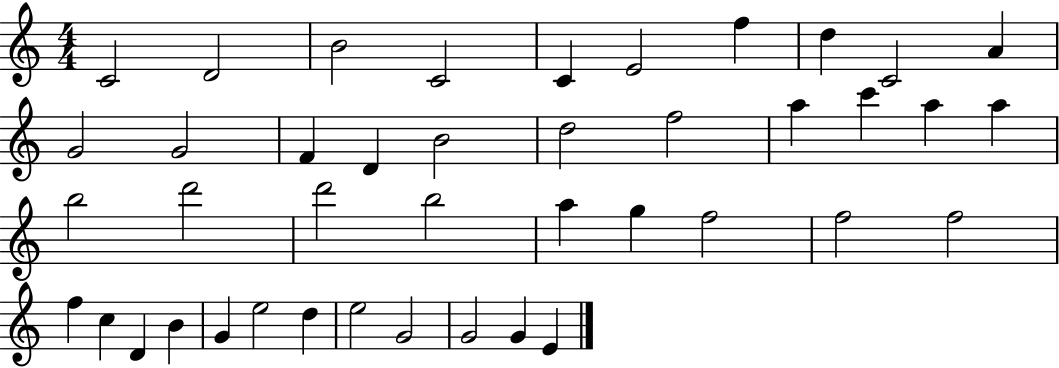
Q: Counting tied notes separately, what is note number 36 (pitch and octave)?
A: E5